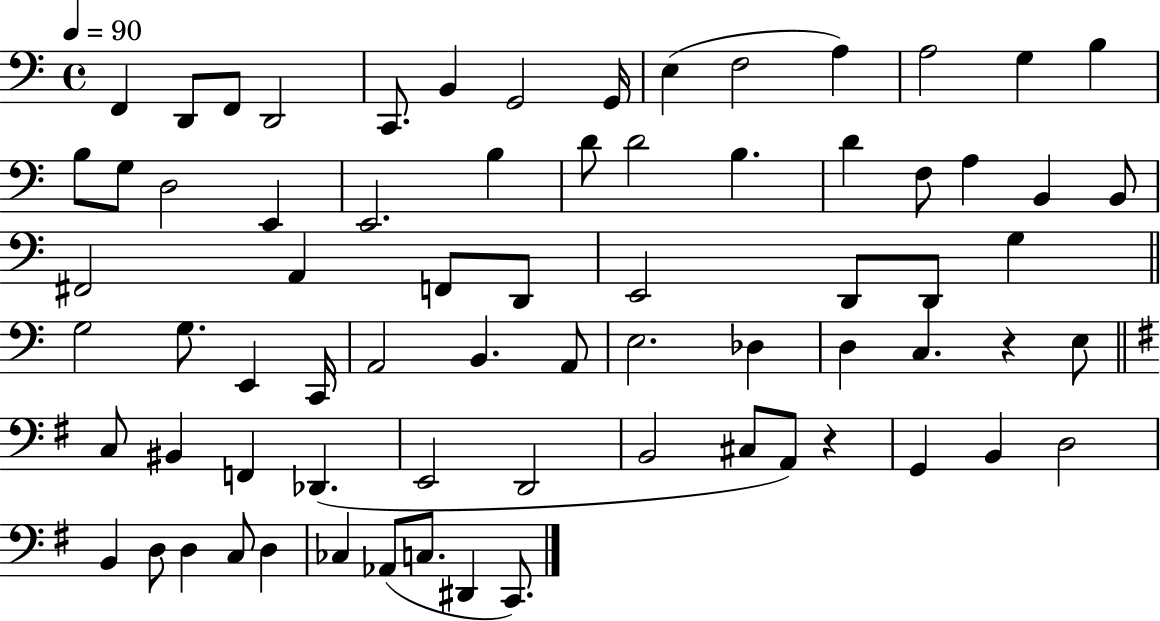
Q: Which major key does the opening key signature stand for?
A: C major